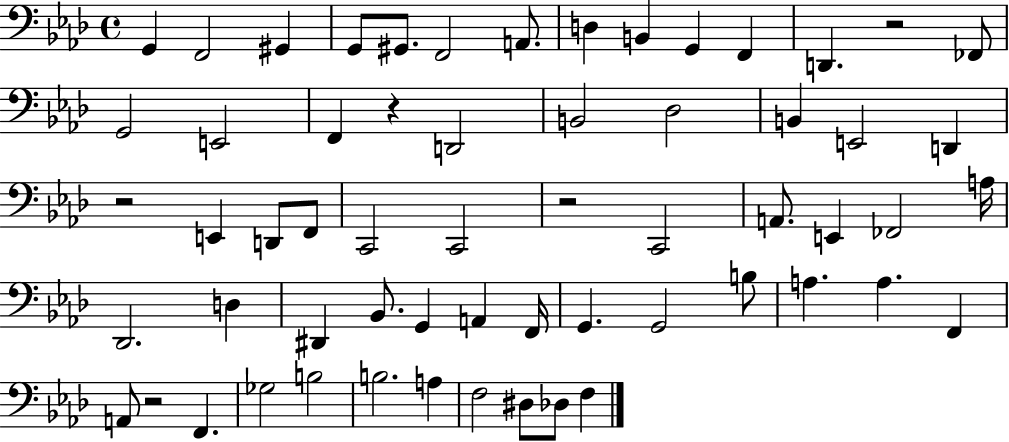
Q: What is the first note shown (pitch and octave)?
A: G2